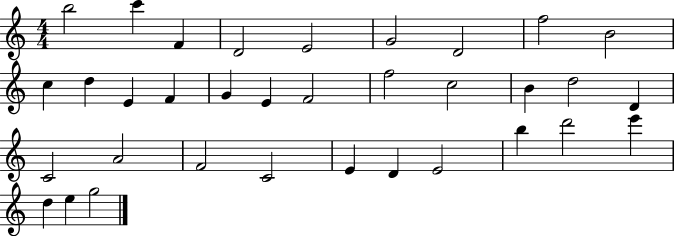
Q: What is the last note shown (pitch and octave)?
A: G5